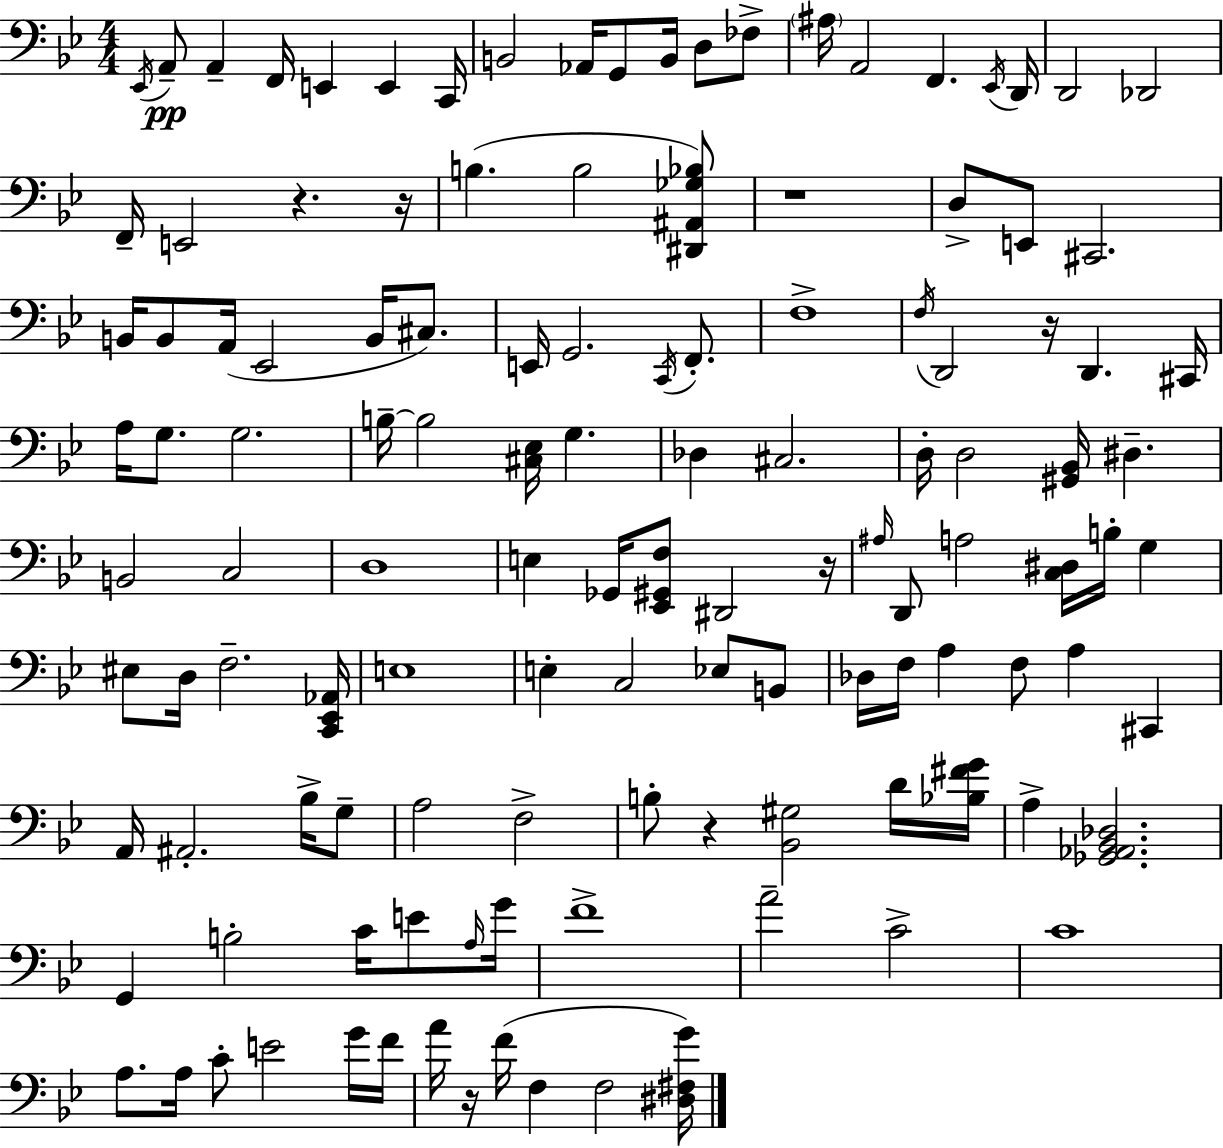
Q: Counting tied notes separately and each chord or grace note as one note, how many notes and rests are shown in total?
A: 124